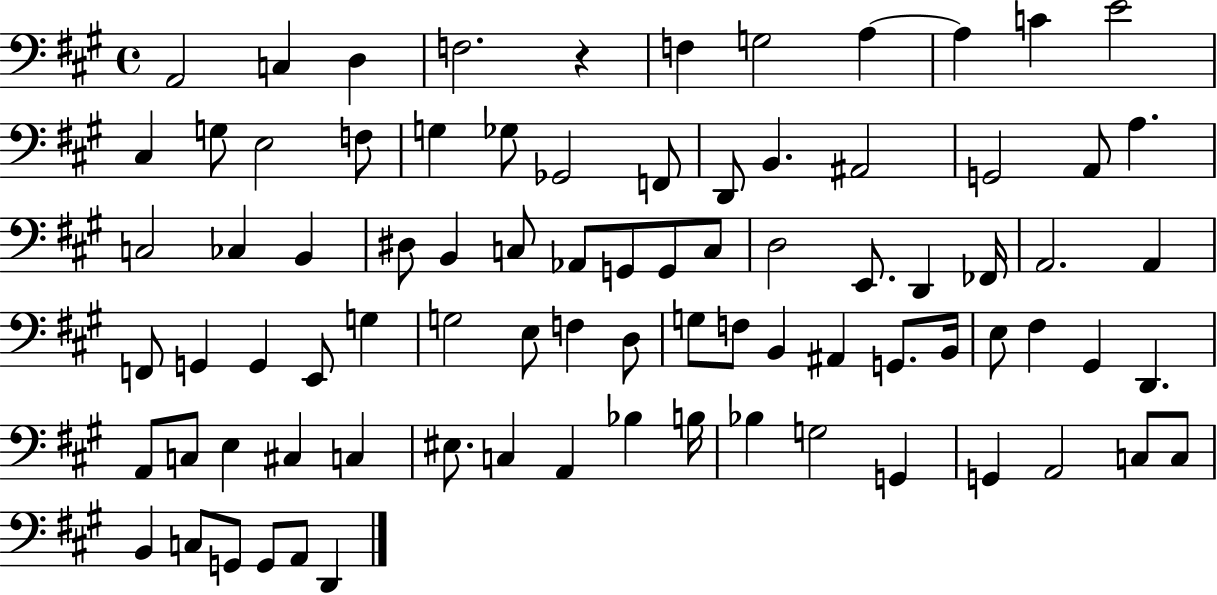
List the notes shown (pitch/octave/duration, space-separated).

A2/h C3/q D3/q F3/h. R/q F3/q G3/h A3/q A3/q C4/q E4/h C#3/q G3/e E3/h F3/e G3/q Gb3/e Gb2/h F2/e D2/e B2/q. A#2/h G2/h A2/e A3/q. C3/h Cb3/q B2/q D#3/e B2/q C3/e Ab2/e G2/e G2/e C3/e D3/h E2/e. D2/q Fb2/s A2/h. A2/q F2/e G2/q G2/q E2/e G3/q G3/h E3/e F3/q D3/e G3/e F3/e B2/q A#2/q G2/e. B2/s E3/e F#3/q G#2/q D2/q. A2/e C3/e E3/q C#3/q C3/q E#3/e. C3/q A2/q Bb3/q B3/s Bb3/q G3/h G2/q G2/q A2/h C3/e C3/e B2/q C3/e G2/e G2/e A2/e D2/q